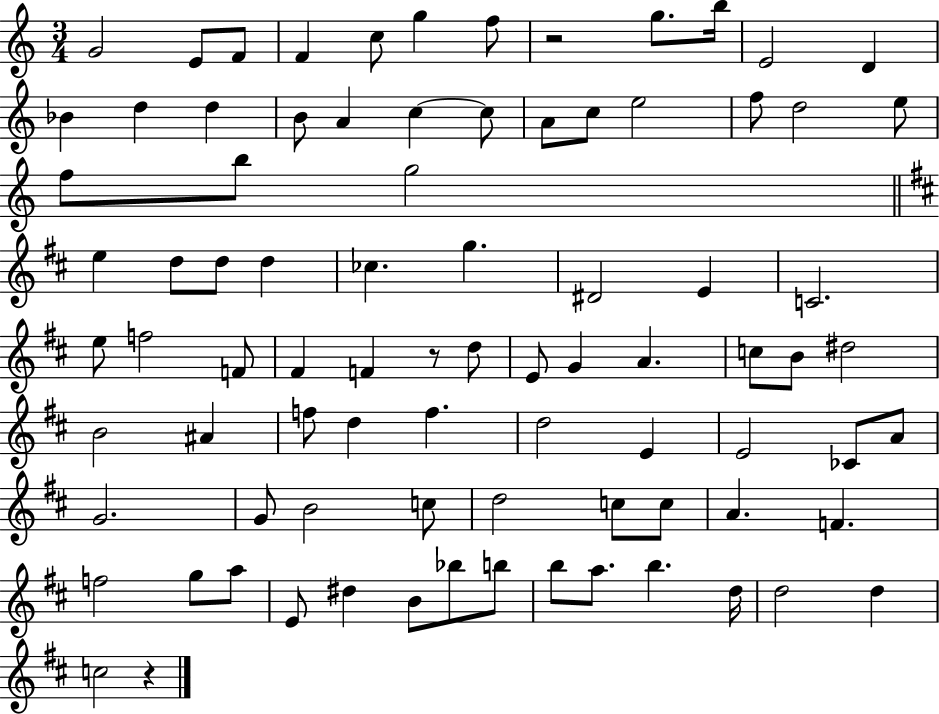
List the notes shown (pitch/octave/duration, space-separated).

G4/h E4/e F4/e F4/q C5/e G5/q F5/e R/h G5/e. B5/s E4/h D4/q Bb4/q D5/q D5/q B4/e A4/q C5/q C5/e A4/e C5/e E5/h F5/e D5/h E5/e F5/e B5/e G5/h E5/q D5/e D5/e D5/q Cb5/q. G5/q. D#4/h E4/q C4/h. E5/e F5/h F4/e F#4/q F4/q R/e D5/e E4/e G4/q A4/q. C5/e B4/e D#5/h B4/h A#4/q F5/e D5/q F5/q. D5/h E4/q E4/h Cb4/e A4/e G4/h. G4/e B4/h C5/e D5/h C5/e C5/e A4/q. F4/q. F5/h G5/e A5/e E4/e D#5/q B4/e Bb5/e B5/e B5/e A5/e. B5/q. D5/s D5/h D5/q C5/h R/q